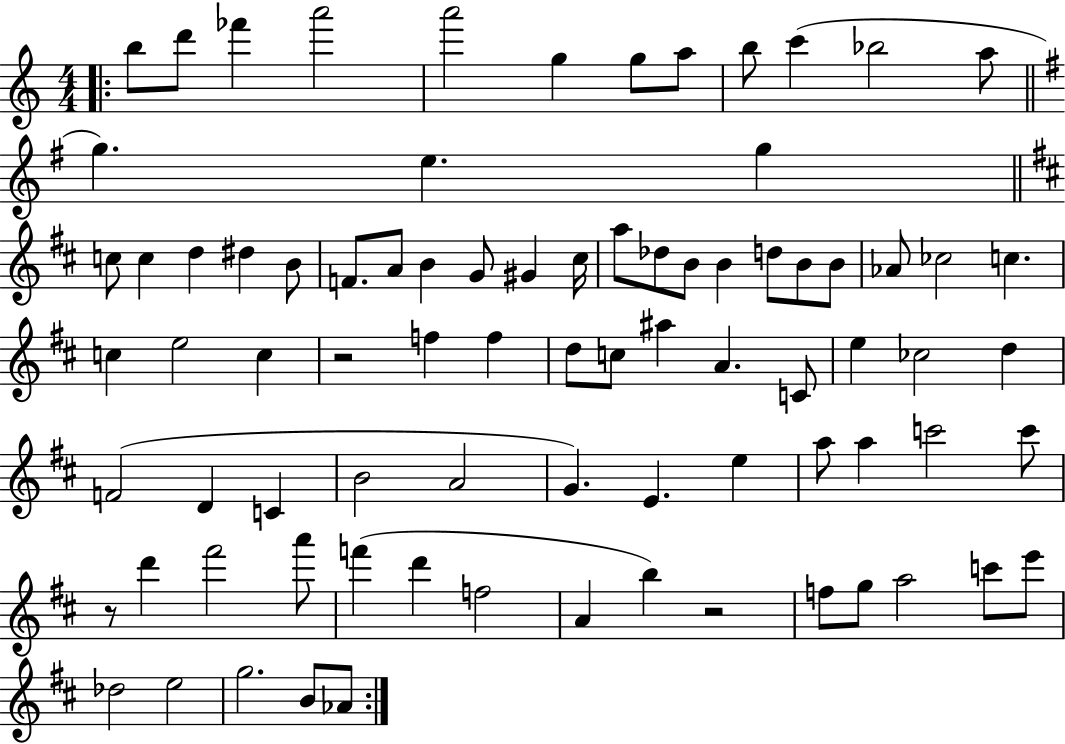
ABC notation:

X:1
T:
M:4/4
L:1/8
K:C
|: b d' _f'2 a'4 | a'4 g2 g a | b (c'2 _b4 a ||
K:G
g3) e3 g2 ||
K:D
=c =c2 d2 ^d2 B | =F3/2 A B2 G ^G2 c/2 | a _d B B2 =d B B | _A _c4 =c3 |
=c2 e4 =c2 | z4 =f2 =f2 | d =c ^a2 =A3 =C | e2 _c4 d2 |
(=F4 D2 =C2 | B4 A4 | G3) E3 e2 | a a2 =c'4 =c' |
z d'2 f'4 a' | (=f'2 d'2 =f4 | A2 b2) z4 | =f g a4 =c' e' |
_d4 e4 | g6 B _A :|